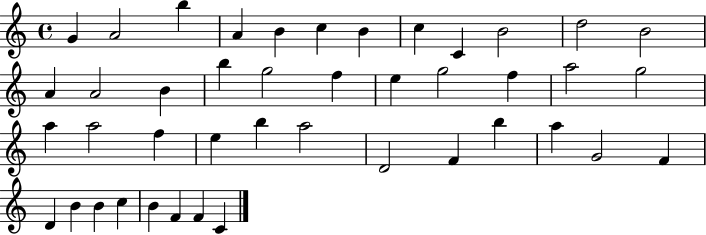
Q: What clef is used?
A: treble